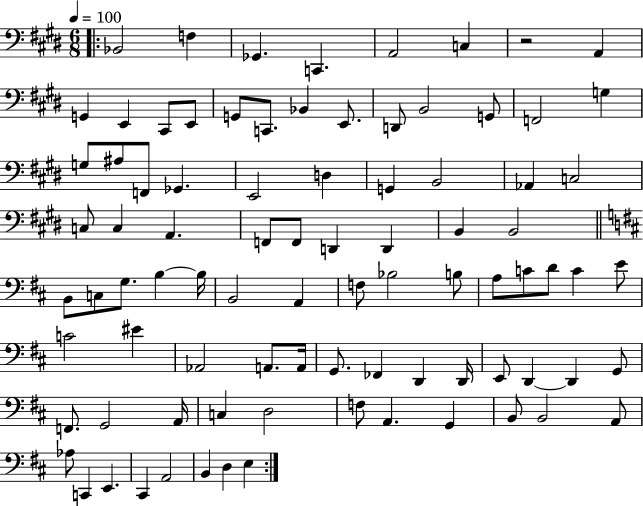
Bb2/h F3/q Gb2/q. C2/q. A2/h C3/q R/h A2/q G2/q E2/q C#2/e E2/e G2/e C2/e. Bb2/q E2/e. D2/e B2/h G2/e F2/h G3/q G3/e A#3/e F2/e Gb2/q. E2/h D3/q G2/q B2/h Ab2/q C3/h C3/e C3/q A2/q. F2/e F2/e D2/q D2/q B2/q B2/h B2/e C3/e G3/e. B3/q B3/s B2/h A2/q F3/e Bb3/h B3/e A3/e C4/e D4/e C4/q E4/e C4/h E#4/q Ab2/h A2/e. A2/s G2/e. Fb2/q D2/q D2/s E2/e D2/q D2/q G2/e F2/e. G2/h A2/s C3/q D3/h F3/e A2/q. G2/q B2/e B2/h A2/e Ab3/e C2/q E2/q. C#2/q A2/h B2/q D3/q E3/q